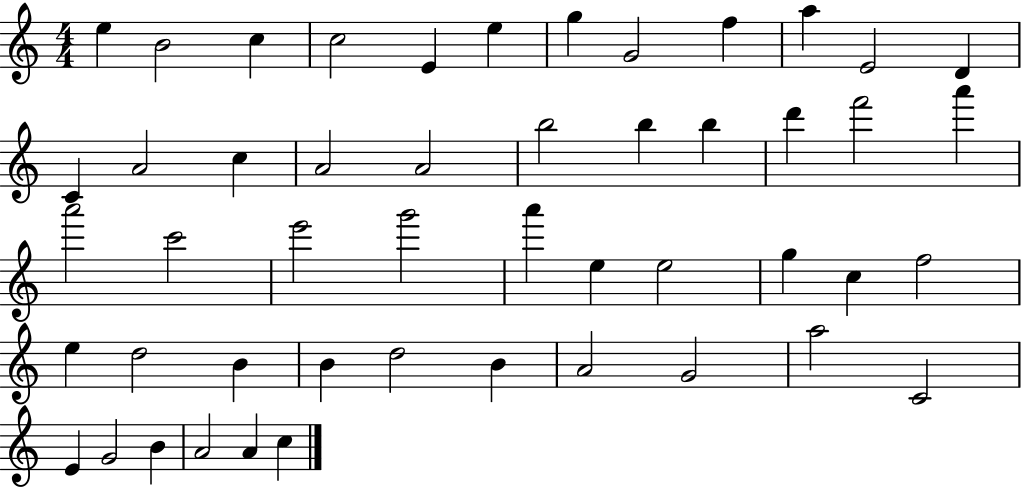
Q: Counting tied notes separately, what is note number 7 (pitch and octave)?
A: G5